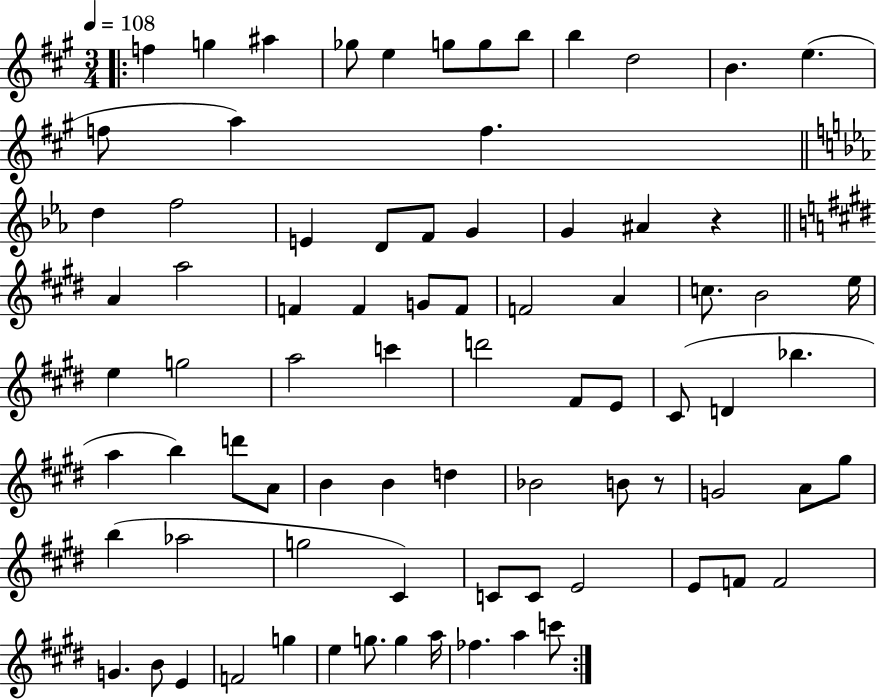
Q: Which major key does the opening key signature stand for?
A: A major